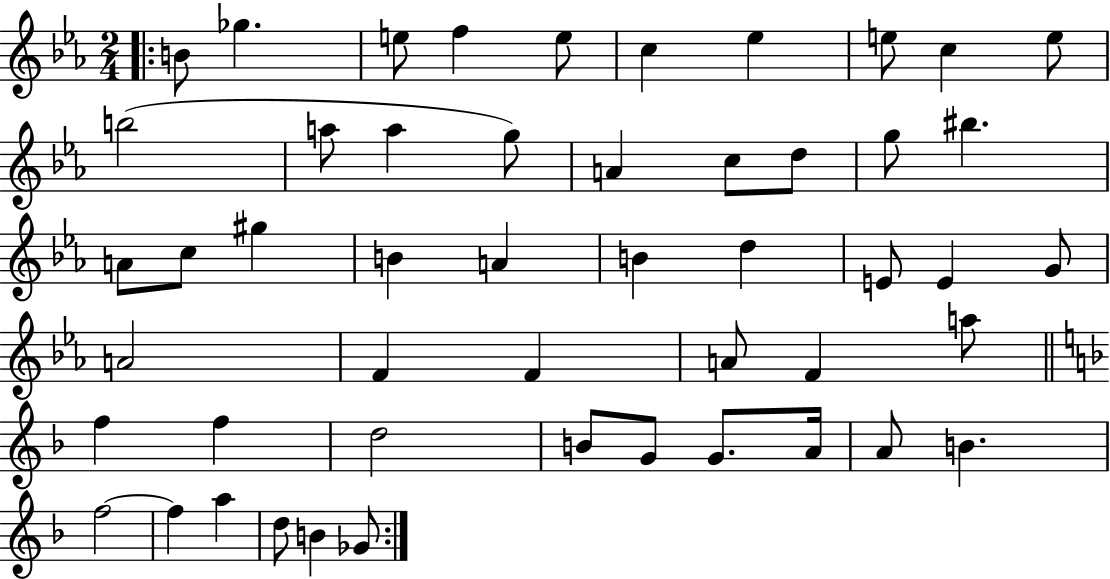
B4/e Gb5/q. E5/e F5/q E5/e C5/q Eb5/q E5/e C5/q E5/e B5/h A5/e A5/q G5/e A4/q C5/e D5/e G5/e B#5/q. A4/e C5/e G#5/q B4/q A4/q B4/q D5/q E4/e E4/q G4/e A4/h F4/q F4/q A4/e F4/q A5/e F5/q F5/q D5/h B4/e G4/e G4/e. A4/s A4/e B4/q. F5/h F5/q A5/q D5/e B4/q Gb4/e